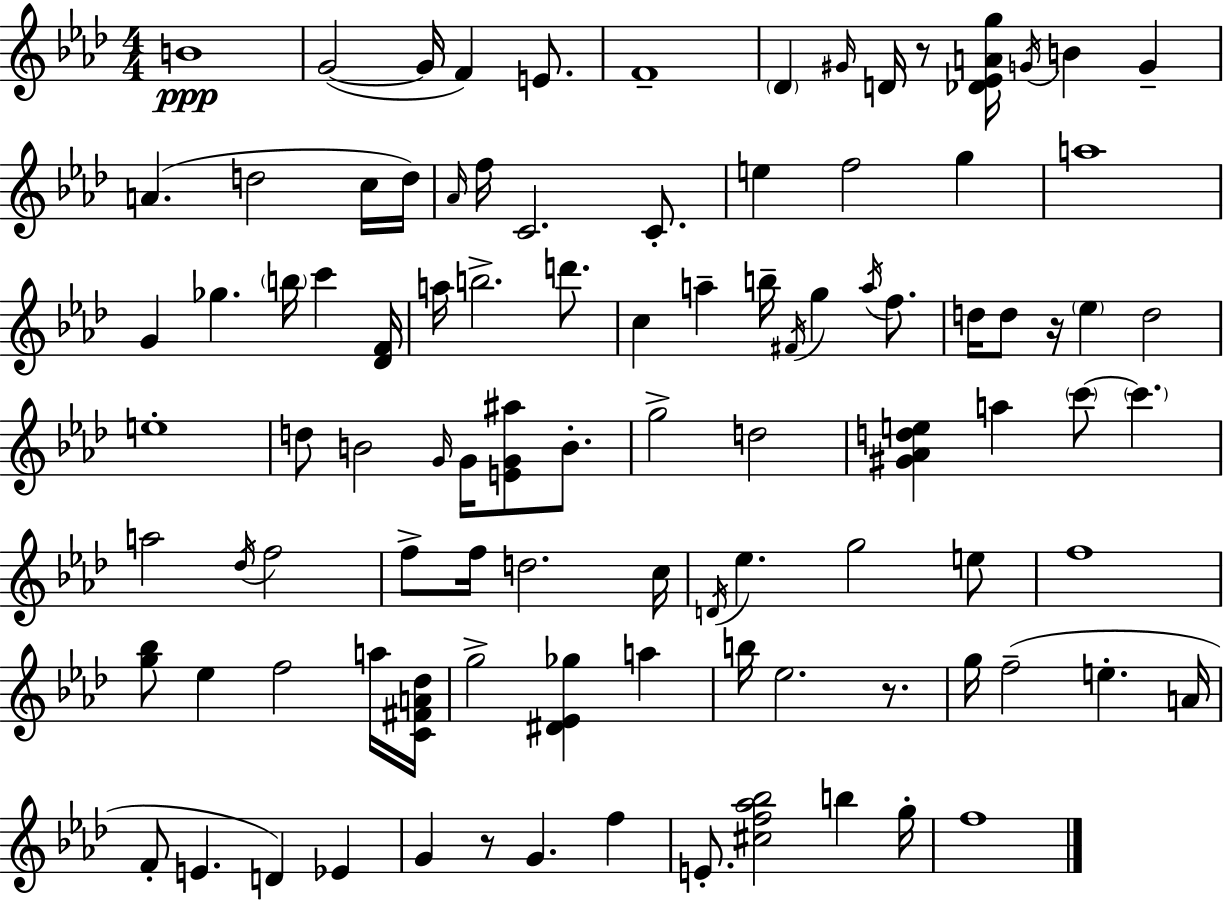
B4/w G4/h G4/s F4/q E4/e. F4/w Db4/q {G#4/s} D4/s R/e [Db4,Eb4,A4,G5]/s {G4/s} B4/q G4/q A4/q. D5/h C5/s D5/s {Ab4/s} F5/s C4/h. C4/e. E5/q F5/h G5/q A5/w G4/q Gb5/q. B5/s C6/q [Db4,F4]/s A5/s B5/h. D6/e. C5/q A5/q B5/s {F#4/s} G5/q {A5/s} F5/e. D5/s D5/e R/s Eb5/q D5/h E5/w D5/e B4/h {G4/s} G4/s [E4,G4,A#5]/e B4/e. G5/h D5/h [G#4,Ab4,D5,E5]/q A5/q C6/e C6/q. A5/h {Db5/s} F5/h F5/e F5/s D5/h. C5/s {D4/s} Eb5/q. G5/h E5/e F5/w [G5,Bb5]/e Eb5/q F5/h A5/s [C4,F#4,A4,Db5]/s G5/h [D#4,Eb4,Gb5]/q A5/q B5/s Eb5/h. R/e. G5/s F5/h E5/q. A4/s F4/e E4/q. D4/q Eb4/q G4/q R/e G4/q. F5/q E4/e. [C#5,F5,Ab5,Bb5]/h B5/q G5/s F5/w